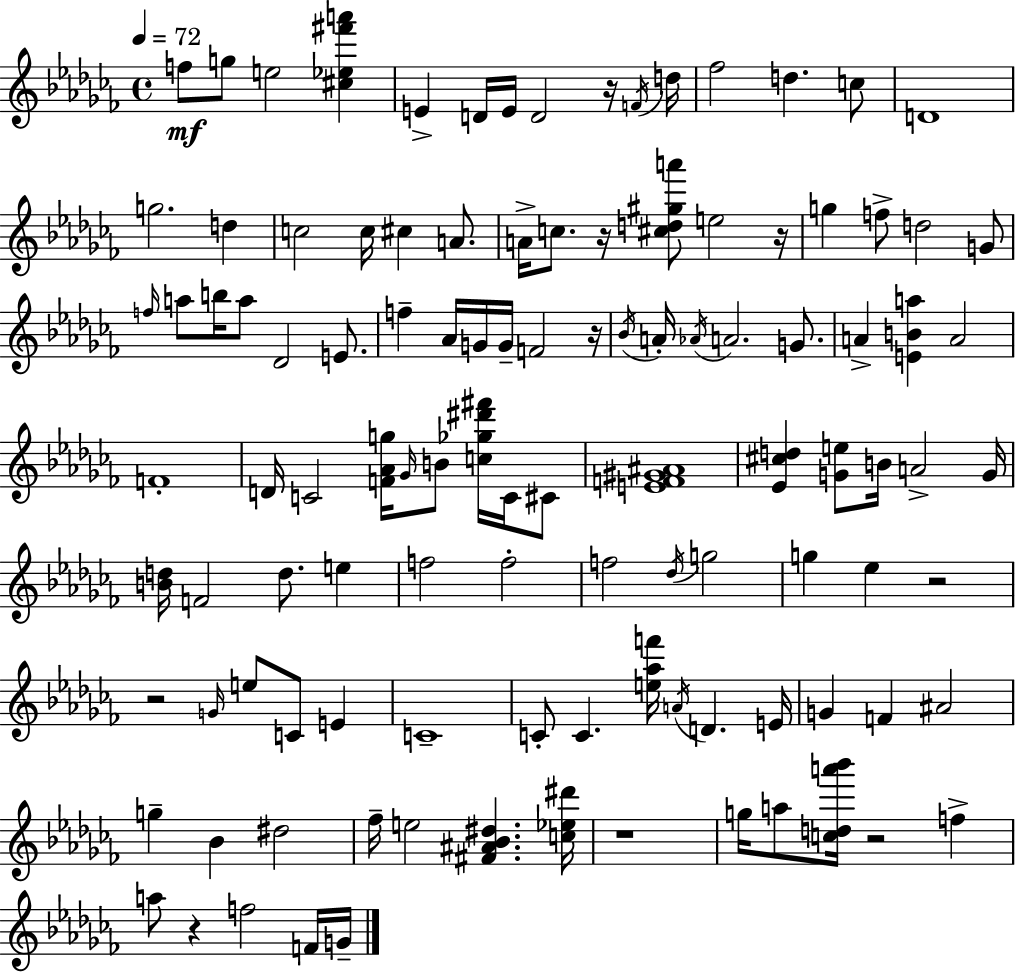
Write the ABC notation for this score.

X:1
T:
M:C
L:1/8
Q:1/4=72
K:Abm
!mf!=f =g =e4 [^c_e^f'=a']2 | !accent!=E2 =D/2 =E/2 =D4 z/2 {/=F/2} =d/2 | f4 =d3 =c | =D8 |
=g6 =d2 | =c4 =c/2 ^c2 =A3/2 | !accent!=A/2 =c3/2 z/2 [^c=d^g=a'] =e4 z/2 | =g2 !accent!=f =d4 =G |
{=f/2} =a =b/2 =a D4 =E3/2 | !tenuto!=f2 A/2 =G/2 !tenuto!=G/2 =F4 z/2 | {/B/2} .=A/2 {/_A/2} =A6 =G3/2 | !accent!=A2 [=E=B=a]2 =A4 |
.=F8 | =D/2 =C4 [=FA=g]/2 {_G/2} =B [=c_g^d'^f']/2 =C/2 ^C | [=E=F^G^A]8 | [E^c=d]2 [=G=e] =B/2 !accent!=A4 =G/2 |
[=B=d]/2 =F4 =d3/2 =e2 | =f4 .=f4 | =f4 {/d/2} =g4 | =g2 e2 z4 |
z4 {=G/2} =e =C =E2 | !tenuto!=C8 | .=C =C3 [=ea=f']/2 {/=A/2} =D3 =E/2 | =G2 =F2 ^A4 |
!tenuto!=g2 B2 ^d4 | !tenuto!f/2 =e4 [^F^AB^d]3 [=c_e^d']/2 | z8 | =g/2 =a [=c=d=a'b']/2 z4 !accent!=f2 |
=a z2 =f4 =F/2 !tenuto!=G/2 |]